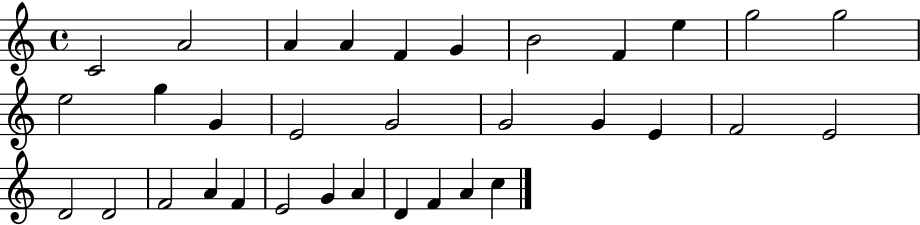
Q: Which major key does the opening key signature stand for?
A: C major